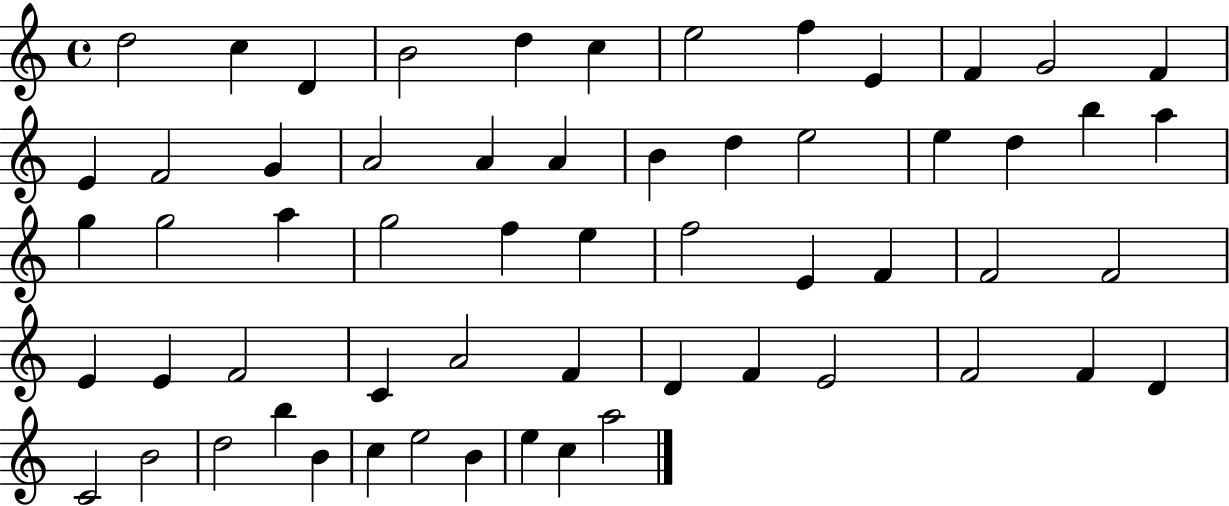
X:1
T:
M:C
L:1/8
K:C
d4 c2 D2 | B4 d2 c2 | e4 f2 E2 | F2 G4 F2 |
E2 F4 G2 | A4 A2 A2 | B2 d2 e4 | e2 d2 b2 a2 |
g2 g4 a2 | g4 f2 e2 | f4 E2 F2 | F4 F4 |
E2 E2 F4 | C2 A4 F2 | D2 F2 E4 | F4 F2 D2 |
C4 B4 | d4 b2 B2 | c2 e4 B2 | e2 c2 a4 |]